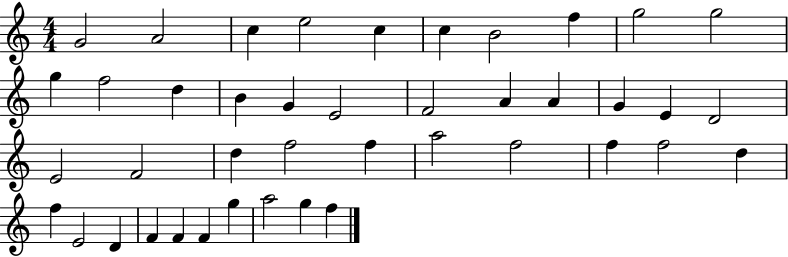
X:1
T:
M:4/4
L:1/8
K:C
G4 A4 | c2 e4 c2 | c2 B4 f2 | g4 g4 |
g2 f4 d2 | B2 G2 E4 | F4 A2 A2 | G2 E2 D4 |
E4 F4 | d2 f4 f2 | a4 f4 | f2 f4 d2 |
f2 E4 D2 | F2 F2 F2 g2 | a4 g2 f2 |]